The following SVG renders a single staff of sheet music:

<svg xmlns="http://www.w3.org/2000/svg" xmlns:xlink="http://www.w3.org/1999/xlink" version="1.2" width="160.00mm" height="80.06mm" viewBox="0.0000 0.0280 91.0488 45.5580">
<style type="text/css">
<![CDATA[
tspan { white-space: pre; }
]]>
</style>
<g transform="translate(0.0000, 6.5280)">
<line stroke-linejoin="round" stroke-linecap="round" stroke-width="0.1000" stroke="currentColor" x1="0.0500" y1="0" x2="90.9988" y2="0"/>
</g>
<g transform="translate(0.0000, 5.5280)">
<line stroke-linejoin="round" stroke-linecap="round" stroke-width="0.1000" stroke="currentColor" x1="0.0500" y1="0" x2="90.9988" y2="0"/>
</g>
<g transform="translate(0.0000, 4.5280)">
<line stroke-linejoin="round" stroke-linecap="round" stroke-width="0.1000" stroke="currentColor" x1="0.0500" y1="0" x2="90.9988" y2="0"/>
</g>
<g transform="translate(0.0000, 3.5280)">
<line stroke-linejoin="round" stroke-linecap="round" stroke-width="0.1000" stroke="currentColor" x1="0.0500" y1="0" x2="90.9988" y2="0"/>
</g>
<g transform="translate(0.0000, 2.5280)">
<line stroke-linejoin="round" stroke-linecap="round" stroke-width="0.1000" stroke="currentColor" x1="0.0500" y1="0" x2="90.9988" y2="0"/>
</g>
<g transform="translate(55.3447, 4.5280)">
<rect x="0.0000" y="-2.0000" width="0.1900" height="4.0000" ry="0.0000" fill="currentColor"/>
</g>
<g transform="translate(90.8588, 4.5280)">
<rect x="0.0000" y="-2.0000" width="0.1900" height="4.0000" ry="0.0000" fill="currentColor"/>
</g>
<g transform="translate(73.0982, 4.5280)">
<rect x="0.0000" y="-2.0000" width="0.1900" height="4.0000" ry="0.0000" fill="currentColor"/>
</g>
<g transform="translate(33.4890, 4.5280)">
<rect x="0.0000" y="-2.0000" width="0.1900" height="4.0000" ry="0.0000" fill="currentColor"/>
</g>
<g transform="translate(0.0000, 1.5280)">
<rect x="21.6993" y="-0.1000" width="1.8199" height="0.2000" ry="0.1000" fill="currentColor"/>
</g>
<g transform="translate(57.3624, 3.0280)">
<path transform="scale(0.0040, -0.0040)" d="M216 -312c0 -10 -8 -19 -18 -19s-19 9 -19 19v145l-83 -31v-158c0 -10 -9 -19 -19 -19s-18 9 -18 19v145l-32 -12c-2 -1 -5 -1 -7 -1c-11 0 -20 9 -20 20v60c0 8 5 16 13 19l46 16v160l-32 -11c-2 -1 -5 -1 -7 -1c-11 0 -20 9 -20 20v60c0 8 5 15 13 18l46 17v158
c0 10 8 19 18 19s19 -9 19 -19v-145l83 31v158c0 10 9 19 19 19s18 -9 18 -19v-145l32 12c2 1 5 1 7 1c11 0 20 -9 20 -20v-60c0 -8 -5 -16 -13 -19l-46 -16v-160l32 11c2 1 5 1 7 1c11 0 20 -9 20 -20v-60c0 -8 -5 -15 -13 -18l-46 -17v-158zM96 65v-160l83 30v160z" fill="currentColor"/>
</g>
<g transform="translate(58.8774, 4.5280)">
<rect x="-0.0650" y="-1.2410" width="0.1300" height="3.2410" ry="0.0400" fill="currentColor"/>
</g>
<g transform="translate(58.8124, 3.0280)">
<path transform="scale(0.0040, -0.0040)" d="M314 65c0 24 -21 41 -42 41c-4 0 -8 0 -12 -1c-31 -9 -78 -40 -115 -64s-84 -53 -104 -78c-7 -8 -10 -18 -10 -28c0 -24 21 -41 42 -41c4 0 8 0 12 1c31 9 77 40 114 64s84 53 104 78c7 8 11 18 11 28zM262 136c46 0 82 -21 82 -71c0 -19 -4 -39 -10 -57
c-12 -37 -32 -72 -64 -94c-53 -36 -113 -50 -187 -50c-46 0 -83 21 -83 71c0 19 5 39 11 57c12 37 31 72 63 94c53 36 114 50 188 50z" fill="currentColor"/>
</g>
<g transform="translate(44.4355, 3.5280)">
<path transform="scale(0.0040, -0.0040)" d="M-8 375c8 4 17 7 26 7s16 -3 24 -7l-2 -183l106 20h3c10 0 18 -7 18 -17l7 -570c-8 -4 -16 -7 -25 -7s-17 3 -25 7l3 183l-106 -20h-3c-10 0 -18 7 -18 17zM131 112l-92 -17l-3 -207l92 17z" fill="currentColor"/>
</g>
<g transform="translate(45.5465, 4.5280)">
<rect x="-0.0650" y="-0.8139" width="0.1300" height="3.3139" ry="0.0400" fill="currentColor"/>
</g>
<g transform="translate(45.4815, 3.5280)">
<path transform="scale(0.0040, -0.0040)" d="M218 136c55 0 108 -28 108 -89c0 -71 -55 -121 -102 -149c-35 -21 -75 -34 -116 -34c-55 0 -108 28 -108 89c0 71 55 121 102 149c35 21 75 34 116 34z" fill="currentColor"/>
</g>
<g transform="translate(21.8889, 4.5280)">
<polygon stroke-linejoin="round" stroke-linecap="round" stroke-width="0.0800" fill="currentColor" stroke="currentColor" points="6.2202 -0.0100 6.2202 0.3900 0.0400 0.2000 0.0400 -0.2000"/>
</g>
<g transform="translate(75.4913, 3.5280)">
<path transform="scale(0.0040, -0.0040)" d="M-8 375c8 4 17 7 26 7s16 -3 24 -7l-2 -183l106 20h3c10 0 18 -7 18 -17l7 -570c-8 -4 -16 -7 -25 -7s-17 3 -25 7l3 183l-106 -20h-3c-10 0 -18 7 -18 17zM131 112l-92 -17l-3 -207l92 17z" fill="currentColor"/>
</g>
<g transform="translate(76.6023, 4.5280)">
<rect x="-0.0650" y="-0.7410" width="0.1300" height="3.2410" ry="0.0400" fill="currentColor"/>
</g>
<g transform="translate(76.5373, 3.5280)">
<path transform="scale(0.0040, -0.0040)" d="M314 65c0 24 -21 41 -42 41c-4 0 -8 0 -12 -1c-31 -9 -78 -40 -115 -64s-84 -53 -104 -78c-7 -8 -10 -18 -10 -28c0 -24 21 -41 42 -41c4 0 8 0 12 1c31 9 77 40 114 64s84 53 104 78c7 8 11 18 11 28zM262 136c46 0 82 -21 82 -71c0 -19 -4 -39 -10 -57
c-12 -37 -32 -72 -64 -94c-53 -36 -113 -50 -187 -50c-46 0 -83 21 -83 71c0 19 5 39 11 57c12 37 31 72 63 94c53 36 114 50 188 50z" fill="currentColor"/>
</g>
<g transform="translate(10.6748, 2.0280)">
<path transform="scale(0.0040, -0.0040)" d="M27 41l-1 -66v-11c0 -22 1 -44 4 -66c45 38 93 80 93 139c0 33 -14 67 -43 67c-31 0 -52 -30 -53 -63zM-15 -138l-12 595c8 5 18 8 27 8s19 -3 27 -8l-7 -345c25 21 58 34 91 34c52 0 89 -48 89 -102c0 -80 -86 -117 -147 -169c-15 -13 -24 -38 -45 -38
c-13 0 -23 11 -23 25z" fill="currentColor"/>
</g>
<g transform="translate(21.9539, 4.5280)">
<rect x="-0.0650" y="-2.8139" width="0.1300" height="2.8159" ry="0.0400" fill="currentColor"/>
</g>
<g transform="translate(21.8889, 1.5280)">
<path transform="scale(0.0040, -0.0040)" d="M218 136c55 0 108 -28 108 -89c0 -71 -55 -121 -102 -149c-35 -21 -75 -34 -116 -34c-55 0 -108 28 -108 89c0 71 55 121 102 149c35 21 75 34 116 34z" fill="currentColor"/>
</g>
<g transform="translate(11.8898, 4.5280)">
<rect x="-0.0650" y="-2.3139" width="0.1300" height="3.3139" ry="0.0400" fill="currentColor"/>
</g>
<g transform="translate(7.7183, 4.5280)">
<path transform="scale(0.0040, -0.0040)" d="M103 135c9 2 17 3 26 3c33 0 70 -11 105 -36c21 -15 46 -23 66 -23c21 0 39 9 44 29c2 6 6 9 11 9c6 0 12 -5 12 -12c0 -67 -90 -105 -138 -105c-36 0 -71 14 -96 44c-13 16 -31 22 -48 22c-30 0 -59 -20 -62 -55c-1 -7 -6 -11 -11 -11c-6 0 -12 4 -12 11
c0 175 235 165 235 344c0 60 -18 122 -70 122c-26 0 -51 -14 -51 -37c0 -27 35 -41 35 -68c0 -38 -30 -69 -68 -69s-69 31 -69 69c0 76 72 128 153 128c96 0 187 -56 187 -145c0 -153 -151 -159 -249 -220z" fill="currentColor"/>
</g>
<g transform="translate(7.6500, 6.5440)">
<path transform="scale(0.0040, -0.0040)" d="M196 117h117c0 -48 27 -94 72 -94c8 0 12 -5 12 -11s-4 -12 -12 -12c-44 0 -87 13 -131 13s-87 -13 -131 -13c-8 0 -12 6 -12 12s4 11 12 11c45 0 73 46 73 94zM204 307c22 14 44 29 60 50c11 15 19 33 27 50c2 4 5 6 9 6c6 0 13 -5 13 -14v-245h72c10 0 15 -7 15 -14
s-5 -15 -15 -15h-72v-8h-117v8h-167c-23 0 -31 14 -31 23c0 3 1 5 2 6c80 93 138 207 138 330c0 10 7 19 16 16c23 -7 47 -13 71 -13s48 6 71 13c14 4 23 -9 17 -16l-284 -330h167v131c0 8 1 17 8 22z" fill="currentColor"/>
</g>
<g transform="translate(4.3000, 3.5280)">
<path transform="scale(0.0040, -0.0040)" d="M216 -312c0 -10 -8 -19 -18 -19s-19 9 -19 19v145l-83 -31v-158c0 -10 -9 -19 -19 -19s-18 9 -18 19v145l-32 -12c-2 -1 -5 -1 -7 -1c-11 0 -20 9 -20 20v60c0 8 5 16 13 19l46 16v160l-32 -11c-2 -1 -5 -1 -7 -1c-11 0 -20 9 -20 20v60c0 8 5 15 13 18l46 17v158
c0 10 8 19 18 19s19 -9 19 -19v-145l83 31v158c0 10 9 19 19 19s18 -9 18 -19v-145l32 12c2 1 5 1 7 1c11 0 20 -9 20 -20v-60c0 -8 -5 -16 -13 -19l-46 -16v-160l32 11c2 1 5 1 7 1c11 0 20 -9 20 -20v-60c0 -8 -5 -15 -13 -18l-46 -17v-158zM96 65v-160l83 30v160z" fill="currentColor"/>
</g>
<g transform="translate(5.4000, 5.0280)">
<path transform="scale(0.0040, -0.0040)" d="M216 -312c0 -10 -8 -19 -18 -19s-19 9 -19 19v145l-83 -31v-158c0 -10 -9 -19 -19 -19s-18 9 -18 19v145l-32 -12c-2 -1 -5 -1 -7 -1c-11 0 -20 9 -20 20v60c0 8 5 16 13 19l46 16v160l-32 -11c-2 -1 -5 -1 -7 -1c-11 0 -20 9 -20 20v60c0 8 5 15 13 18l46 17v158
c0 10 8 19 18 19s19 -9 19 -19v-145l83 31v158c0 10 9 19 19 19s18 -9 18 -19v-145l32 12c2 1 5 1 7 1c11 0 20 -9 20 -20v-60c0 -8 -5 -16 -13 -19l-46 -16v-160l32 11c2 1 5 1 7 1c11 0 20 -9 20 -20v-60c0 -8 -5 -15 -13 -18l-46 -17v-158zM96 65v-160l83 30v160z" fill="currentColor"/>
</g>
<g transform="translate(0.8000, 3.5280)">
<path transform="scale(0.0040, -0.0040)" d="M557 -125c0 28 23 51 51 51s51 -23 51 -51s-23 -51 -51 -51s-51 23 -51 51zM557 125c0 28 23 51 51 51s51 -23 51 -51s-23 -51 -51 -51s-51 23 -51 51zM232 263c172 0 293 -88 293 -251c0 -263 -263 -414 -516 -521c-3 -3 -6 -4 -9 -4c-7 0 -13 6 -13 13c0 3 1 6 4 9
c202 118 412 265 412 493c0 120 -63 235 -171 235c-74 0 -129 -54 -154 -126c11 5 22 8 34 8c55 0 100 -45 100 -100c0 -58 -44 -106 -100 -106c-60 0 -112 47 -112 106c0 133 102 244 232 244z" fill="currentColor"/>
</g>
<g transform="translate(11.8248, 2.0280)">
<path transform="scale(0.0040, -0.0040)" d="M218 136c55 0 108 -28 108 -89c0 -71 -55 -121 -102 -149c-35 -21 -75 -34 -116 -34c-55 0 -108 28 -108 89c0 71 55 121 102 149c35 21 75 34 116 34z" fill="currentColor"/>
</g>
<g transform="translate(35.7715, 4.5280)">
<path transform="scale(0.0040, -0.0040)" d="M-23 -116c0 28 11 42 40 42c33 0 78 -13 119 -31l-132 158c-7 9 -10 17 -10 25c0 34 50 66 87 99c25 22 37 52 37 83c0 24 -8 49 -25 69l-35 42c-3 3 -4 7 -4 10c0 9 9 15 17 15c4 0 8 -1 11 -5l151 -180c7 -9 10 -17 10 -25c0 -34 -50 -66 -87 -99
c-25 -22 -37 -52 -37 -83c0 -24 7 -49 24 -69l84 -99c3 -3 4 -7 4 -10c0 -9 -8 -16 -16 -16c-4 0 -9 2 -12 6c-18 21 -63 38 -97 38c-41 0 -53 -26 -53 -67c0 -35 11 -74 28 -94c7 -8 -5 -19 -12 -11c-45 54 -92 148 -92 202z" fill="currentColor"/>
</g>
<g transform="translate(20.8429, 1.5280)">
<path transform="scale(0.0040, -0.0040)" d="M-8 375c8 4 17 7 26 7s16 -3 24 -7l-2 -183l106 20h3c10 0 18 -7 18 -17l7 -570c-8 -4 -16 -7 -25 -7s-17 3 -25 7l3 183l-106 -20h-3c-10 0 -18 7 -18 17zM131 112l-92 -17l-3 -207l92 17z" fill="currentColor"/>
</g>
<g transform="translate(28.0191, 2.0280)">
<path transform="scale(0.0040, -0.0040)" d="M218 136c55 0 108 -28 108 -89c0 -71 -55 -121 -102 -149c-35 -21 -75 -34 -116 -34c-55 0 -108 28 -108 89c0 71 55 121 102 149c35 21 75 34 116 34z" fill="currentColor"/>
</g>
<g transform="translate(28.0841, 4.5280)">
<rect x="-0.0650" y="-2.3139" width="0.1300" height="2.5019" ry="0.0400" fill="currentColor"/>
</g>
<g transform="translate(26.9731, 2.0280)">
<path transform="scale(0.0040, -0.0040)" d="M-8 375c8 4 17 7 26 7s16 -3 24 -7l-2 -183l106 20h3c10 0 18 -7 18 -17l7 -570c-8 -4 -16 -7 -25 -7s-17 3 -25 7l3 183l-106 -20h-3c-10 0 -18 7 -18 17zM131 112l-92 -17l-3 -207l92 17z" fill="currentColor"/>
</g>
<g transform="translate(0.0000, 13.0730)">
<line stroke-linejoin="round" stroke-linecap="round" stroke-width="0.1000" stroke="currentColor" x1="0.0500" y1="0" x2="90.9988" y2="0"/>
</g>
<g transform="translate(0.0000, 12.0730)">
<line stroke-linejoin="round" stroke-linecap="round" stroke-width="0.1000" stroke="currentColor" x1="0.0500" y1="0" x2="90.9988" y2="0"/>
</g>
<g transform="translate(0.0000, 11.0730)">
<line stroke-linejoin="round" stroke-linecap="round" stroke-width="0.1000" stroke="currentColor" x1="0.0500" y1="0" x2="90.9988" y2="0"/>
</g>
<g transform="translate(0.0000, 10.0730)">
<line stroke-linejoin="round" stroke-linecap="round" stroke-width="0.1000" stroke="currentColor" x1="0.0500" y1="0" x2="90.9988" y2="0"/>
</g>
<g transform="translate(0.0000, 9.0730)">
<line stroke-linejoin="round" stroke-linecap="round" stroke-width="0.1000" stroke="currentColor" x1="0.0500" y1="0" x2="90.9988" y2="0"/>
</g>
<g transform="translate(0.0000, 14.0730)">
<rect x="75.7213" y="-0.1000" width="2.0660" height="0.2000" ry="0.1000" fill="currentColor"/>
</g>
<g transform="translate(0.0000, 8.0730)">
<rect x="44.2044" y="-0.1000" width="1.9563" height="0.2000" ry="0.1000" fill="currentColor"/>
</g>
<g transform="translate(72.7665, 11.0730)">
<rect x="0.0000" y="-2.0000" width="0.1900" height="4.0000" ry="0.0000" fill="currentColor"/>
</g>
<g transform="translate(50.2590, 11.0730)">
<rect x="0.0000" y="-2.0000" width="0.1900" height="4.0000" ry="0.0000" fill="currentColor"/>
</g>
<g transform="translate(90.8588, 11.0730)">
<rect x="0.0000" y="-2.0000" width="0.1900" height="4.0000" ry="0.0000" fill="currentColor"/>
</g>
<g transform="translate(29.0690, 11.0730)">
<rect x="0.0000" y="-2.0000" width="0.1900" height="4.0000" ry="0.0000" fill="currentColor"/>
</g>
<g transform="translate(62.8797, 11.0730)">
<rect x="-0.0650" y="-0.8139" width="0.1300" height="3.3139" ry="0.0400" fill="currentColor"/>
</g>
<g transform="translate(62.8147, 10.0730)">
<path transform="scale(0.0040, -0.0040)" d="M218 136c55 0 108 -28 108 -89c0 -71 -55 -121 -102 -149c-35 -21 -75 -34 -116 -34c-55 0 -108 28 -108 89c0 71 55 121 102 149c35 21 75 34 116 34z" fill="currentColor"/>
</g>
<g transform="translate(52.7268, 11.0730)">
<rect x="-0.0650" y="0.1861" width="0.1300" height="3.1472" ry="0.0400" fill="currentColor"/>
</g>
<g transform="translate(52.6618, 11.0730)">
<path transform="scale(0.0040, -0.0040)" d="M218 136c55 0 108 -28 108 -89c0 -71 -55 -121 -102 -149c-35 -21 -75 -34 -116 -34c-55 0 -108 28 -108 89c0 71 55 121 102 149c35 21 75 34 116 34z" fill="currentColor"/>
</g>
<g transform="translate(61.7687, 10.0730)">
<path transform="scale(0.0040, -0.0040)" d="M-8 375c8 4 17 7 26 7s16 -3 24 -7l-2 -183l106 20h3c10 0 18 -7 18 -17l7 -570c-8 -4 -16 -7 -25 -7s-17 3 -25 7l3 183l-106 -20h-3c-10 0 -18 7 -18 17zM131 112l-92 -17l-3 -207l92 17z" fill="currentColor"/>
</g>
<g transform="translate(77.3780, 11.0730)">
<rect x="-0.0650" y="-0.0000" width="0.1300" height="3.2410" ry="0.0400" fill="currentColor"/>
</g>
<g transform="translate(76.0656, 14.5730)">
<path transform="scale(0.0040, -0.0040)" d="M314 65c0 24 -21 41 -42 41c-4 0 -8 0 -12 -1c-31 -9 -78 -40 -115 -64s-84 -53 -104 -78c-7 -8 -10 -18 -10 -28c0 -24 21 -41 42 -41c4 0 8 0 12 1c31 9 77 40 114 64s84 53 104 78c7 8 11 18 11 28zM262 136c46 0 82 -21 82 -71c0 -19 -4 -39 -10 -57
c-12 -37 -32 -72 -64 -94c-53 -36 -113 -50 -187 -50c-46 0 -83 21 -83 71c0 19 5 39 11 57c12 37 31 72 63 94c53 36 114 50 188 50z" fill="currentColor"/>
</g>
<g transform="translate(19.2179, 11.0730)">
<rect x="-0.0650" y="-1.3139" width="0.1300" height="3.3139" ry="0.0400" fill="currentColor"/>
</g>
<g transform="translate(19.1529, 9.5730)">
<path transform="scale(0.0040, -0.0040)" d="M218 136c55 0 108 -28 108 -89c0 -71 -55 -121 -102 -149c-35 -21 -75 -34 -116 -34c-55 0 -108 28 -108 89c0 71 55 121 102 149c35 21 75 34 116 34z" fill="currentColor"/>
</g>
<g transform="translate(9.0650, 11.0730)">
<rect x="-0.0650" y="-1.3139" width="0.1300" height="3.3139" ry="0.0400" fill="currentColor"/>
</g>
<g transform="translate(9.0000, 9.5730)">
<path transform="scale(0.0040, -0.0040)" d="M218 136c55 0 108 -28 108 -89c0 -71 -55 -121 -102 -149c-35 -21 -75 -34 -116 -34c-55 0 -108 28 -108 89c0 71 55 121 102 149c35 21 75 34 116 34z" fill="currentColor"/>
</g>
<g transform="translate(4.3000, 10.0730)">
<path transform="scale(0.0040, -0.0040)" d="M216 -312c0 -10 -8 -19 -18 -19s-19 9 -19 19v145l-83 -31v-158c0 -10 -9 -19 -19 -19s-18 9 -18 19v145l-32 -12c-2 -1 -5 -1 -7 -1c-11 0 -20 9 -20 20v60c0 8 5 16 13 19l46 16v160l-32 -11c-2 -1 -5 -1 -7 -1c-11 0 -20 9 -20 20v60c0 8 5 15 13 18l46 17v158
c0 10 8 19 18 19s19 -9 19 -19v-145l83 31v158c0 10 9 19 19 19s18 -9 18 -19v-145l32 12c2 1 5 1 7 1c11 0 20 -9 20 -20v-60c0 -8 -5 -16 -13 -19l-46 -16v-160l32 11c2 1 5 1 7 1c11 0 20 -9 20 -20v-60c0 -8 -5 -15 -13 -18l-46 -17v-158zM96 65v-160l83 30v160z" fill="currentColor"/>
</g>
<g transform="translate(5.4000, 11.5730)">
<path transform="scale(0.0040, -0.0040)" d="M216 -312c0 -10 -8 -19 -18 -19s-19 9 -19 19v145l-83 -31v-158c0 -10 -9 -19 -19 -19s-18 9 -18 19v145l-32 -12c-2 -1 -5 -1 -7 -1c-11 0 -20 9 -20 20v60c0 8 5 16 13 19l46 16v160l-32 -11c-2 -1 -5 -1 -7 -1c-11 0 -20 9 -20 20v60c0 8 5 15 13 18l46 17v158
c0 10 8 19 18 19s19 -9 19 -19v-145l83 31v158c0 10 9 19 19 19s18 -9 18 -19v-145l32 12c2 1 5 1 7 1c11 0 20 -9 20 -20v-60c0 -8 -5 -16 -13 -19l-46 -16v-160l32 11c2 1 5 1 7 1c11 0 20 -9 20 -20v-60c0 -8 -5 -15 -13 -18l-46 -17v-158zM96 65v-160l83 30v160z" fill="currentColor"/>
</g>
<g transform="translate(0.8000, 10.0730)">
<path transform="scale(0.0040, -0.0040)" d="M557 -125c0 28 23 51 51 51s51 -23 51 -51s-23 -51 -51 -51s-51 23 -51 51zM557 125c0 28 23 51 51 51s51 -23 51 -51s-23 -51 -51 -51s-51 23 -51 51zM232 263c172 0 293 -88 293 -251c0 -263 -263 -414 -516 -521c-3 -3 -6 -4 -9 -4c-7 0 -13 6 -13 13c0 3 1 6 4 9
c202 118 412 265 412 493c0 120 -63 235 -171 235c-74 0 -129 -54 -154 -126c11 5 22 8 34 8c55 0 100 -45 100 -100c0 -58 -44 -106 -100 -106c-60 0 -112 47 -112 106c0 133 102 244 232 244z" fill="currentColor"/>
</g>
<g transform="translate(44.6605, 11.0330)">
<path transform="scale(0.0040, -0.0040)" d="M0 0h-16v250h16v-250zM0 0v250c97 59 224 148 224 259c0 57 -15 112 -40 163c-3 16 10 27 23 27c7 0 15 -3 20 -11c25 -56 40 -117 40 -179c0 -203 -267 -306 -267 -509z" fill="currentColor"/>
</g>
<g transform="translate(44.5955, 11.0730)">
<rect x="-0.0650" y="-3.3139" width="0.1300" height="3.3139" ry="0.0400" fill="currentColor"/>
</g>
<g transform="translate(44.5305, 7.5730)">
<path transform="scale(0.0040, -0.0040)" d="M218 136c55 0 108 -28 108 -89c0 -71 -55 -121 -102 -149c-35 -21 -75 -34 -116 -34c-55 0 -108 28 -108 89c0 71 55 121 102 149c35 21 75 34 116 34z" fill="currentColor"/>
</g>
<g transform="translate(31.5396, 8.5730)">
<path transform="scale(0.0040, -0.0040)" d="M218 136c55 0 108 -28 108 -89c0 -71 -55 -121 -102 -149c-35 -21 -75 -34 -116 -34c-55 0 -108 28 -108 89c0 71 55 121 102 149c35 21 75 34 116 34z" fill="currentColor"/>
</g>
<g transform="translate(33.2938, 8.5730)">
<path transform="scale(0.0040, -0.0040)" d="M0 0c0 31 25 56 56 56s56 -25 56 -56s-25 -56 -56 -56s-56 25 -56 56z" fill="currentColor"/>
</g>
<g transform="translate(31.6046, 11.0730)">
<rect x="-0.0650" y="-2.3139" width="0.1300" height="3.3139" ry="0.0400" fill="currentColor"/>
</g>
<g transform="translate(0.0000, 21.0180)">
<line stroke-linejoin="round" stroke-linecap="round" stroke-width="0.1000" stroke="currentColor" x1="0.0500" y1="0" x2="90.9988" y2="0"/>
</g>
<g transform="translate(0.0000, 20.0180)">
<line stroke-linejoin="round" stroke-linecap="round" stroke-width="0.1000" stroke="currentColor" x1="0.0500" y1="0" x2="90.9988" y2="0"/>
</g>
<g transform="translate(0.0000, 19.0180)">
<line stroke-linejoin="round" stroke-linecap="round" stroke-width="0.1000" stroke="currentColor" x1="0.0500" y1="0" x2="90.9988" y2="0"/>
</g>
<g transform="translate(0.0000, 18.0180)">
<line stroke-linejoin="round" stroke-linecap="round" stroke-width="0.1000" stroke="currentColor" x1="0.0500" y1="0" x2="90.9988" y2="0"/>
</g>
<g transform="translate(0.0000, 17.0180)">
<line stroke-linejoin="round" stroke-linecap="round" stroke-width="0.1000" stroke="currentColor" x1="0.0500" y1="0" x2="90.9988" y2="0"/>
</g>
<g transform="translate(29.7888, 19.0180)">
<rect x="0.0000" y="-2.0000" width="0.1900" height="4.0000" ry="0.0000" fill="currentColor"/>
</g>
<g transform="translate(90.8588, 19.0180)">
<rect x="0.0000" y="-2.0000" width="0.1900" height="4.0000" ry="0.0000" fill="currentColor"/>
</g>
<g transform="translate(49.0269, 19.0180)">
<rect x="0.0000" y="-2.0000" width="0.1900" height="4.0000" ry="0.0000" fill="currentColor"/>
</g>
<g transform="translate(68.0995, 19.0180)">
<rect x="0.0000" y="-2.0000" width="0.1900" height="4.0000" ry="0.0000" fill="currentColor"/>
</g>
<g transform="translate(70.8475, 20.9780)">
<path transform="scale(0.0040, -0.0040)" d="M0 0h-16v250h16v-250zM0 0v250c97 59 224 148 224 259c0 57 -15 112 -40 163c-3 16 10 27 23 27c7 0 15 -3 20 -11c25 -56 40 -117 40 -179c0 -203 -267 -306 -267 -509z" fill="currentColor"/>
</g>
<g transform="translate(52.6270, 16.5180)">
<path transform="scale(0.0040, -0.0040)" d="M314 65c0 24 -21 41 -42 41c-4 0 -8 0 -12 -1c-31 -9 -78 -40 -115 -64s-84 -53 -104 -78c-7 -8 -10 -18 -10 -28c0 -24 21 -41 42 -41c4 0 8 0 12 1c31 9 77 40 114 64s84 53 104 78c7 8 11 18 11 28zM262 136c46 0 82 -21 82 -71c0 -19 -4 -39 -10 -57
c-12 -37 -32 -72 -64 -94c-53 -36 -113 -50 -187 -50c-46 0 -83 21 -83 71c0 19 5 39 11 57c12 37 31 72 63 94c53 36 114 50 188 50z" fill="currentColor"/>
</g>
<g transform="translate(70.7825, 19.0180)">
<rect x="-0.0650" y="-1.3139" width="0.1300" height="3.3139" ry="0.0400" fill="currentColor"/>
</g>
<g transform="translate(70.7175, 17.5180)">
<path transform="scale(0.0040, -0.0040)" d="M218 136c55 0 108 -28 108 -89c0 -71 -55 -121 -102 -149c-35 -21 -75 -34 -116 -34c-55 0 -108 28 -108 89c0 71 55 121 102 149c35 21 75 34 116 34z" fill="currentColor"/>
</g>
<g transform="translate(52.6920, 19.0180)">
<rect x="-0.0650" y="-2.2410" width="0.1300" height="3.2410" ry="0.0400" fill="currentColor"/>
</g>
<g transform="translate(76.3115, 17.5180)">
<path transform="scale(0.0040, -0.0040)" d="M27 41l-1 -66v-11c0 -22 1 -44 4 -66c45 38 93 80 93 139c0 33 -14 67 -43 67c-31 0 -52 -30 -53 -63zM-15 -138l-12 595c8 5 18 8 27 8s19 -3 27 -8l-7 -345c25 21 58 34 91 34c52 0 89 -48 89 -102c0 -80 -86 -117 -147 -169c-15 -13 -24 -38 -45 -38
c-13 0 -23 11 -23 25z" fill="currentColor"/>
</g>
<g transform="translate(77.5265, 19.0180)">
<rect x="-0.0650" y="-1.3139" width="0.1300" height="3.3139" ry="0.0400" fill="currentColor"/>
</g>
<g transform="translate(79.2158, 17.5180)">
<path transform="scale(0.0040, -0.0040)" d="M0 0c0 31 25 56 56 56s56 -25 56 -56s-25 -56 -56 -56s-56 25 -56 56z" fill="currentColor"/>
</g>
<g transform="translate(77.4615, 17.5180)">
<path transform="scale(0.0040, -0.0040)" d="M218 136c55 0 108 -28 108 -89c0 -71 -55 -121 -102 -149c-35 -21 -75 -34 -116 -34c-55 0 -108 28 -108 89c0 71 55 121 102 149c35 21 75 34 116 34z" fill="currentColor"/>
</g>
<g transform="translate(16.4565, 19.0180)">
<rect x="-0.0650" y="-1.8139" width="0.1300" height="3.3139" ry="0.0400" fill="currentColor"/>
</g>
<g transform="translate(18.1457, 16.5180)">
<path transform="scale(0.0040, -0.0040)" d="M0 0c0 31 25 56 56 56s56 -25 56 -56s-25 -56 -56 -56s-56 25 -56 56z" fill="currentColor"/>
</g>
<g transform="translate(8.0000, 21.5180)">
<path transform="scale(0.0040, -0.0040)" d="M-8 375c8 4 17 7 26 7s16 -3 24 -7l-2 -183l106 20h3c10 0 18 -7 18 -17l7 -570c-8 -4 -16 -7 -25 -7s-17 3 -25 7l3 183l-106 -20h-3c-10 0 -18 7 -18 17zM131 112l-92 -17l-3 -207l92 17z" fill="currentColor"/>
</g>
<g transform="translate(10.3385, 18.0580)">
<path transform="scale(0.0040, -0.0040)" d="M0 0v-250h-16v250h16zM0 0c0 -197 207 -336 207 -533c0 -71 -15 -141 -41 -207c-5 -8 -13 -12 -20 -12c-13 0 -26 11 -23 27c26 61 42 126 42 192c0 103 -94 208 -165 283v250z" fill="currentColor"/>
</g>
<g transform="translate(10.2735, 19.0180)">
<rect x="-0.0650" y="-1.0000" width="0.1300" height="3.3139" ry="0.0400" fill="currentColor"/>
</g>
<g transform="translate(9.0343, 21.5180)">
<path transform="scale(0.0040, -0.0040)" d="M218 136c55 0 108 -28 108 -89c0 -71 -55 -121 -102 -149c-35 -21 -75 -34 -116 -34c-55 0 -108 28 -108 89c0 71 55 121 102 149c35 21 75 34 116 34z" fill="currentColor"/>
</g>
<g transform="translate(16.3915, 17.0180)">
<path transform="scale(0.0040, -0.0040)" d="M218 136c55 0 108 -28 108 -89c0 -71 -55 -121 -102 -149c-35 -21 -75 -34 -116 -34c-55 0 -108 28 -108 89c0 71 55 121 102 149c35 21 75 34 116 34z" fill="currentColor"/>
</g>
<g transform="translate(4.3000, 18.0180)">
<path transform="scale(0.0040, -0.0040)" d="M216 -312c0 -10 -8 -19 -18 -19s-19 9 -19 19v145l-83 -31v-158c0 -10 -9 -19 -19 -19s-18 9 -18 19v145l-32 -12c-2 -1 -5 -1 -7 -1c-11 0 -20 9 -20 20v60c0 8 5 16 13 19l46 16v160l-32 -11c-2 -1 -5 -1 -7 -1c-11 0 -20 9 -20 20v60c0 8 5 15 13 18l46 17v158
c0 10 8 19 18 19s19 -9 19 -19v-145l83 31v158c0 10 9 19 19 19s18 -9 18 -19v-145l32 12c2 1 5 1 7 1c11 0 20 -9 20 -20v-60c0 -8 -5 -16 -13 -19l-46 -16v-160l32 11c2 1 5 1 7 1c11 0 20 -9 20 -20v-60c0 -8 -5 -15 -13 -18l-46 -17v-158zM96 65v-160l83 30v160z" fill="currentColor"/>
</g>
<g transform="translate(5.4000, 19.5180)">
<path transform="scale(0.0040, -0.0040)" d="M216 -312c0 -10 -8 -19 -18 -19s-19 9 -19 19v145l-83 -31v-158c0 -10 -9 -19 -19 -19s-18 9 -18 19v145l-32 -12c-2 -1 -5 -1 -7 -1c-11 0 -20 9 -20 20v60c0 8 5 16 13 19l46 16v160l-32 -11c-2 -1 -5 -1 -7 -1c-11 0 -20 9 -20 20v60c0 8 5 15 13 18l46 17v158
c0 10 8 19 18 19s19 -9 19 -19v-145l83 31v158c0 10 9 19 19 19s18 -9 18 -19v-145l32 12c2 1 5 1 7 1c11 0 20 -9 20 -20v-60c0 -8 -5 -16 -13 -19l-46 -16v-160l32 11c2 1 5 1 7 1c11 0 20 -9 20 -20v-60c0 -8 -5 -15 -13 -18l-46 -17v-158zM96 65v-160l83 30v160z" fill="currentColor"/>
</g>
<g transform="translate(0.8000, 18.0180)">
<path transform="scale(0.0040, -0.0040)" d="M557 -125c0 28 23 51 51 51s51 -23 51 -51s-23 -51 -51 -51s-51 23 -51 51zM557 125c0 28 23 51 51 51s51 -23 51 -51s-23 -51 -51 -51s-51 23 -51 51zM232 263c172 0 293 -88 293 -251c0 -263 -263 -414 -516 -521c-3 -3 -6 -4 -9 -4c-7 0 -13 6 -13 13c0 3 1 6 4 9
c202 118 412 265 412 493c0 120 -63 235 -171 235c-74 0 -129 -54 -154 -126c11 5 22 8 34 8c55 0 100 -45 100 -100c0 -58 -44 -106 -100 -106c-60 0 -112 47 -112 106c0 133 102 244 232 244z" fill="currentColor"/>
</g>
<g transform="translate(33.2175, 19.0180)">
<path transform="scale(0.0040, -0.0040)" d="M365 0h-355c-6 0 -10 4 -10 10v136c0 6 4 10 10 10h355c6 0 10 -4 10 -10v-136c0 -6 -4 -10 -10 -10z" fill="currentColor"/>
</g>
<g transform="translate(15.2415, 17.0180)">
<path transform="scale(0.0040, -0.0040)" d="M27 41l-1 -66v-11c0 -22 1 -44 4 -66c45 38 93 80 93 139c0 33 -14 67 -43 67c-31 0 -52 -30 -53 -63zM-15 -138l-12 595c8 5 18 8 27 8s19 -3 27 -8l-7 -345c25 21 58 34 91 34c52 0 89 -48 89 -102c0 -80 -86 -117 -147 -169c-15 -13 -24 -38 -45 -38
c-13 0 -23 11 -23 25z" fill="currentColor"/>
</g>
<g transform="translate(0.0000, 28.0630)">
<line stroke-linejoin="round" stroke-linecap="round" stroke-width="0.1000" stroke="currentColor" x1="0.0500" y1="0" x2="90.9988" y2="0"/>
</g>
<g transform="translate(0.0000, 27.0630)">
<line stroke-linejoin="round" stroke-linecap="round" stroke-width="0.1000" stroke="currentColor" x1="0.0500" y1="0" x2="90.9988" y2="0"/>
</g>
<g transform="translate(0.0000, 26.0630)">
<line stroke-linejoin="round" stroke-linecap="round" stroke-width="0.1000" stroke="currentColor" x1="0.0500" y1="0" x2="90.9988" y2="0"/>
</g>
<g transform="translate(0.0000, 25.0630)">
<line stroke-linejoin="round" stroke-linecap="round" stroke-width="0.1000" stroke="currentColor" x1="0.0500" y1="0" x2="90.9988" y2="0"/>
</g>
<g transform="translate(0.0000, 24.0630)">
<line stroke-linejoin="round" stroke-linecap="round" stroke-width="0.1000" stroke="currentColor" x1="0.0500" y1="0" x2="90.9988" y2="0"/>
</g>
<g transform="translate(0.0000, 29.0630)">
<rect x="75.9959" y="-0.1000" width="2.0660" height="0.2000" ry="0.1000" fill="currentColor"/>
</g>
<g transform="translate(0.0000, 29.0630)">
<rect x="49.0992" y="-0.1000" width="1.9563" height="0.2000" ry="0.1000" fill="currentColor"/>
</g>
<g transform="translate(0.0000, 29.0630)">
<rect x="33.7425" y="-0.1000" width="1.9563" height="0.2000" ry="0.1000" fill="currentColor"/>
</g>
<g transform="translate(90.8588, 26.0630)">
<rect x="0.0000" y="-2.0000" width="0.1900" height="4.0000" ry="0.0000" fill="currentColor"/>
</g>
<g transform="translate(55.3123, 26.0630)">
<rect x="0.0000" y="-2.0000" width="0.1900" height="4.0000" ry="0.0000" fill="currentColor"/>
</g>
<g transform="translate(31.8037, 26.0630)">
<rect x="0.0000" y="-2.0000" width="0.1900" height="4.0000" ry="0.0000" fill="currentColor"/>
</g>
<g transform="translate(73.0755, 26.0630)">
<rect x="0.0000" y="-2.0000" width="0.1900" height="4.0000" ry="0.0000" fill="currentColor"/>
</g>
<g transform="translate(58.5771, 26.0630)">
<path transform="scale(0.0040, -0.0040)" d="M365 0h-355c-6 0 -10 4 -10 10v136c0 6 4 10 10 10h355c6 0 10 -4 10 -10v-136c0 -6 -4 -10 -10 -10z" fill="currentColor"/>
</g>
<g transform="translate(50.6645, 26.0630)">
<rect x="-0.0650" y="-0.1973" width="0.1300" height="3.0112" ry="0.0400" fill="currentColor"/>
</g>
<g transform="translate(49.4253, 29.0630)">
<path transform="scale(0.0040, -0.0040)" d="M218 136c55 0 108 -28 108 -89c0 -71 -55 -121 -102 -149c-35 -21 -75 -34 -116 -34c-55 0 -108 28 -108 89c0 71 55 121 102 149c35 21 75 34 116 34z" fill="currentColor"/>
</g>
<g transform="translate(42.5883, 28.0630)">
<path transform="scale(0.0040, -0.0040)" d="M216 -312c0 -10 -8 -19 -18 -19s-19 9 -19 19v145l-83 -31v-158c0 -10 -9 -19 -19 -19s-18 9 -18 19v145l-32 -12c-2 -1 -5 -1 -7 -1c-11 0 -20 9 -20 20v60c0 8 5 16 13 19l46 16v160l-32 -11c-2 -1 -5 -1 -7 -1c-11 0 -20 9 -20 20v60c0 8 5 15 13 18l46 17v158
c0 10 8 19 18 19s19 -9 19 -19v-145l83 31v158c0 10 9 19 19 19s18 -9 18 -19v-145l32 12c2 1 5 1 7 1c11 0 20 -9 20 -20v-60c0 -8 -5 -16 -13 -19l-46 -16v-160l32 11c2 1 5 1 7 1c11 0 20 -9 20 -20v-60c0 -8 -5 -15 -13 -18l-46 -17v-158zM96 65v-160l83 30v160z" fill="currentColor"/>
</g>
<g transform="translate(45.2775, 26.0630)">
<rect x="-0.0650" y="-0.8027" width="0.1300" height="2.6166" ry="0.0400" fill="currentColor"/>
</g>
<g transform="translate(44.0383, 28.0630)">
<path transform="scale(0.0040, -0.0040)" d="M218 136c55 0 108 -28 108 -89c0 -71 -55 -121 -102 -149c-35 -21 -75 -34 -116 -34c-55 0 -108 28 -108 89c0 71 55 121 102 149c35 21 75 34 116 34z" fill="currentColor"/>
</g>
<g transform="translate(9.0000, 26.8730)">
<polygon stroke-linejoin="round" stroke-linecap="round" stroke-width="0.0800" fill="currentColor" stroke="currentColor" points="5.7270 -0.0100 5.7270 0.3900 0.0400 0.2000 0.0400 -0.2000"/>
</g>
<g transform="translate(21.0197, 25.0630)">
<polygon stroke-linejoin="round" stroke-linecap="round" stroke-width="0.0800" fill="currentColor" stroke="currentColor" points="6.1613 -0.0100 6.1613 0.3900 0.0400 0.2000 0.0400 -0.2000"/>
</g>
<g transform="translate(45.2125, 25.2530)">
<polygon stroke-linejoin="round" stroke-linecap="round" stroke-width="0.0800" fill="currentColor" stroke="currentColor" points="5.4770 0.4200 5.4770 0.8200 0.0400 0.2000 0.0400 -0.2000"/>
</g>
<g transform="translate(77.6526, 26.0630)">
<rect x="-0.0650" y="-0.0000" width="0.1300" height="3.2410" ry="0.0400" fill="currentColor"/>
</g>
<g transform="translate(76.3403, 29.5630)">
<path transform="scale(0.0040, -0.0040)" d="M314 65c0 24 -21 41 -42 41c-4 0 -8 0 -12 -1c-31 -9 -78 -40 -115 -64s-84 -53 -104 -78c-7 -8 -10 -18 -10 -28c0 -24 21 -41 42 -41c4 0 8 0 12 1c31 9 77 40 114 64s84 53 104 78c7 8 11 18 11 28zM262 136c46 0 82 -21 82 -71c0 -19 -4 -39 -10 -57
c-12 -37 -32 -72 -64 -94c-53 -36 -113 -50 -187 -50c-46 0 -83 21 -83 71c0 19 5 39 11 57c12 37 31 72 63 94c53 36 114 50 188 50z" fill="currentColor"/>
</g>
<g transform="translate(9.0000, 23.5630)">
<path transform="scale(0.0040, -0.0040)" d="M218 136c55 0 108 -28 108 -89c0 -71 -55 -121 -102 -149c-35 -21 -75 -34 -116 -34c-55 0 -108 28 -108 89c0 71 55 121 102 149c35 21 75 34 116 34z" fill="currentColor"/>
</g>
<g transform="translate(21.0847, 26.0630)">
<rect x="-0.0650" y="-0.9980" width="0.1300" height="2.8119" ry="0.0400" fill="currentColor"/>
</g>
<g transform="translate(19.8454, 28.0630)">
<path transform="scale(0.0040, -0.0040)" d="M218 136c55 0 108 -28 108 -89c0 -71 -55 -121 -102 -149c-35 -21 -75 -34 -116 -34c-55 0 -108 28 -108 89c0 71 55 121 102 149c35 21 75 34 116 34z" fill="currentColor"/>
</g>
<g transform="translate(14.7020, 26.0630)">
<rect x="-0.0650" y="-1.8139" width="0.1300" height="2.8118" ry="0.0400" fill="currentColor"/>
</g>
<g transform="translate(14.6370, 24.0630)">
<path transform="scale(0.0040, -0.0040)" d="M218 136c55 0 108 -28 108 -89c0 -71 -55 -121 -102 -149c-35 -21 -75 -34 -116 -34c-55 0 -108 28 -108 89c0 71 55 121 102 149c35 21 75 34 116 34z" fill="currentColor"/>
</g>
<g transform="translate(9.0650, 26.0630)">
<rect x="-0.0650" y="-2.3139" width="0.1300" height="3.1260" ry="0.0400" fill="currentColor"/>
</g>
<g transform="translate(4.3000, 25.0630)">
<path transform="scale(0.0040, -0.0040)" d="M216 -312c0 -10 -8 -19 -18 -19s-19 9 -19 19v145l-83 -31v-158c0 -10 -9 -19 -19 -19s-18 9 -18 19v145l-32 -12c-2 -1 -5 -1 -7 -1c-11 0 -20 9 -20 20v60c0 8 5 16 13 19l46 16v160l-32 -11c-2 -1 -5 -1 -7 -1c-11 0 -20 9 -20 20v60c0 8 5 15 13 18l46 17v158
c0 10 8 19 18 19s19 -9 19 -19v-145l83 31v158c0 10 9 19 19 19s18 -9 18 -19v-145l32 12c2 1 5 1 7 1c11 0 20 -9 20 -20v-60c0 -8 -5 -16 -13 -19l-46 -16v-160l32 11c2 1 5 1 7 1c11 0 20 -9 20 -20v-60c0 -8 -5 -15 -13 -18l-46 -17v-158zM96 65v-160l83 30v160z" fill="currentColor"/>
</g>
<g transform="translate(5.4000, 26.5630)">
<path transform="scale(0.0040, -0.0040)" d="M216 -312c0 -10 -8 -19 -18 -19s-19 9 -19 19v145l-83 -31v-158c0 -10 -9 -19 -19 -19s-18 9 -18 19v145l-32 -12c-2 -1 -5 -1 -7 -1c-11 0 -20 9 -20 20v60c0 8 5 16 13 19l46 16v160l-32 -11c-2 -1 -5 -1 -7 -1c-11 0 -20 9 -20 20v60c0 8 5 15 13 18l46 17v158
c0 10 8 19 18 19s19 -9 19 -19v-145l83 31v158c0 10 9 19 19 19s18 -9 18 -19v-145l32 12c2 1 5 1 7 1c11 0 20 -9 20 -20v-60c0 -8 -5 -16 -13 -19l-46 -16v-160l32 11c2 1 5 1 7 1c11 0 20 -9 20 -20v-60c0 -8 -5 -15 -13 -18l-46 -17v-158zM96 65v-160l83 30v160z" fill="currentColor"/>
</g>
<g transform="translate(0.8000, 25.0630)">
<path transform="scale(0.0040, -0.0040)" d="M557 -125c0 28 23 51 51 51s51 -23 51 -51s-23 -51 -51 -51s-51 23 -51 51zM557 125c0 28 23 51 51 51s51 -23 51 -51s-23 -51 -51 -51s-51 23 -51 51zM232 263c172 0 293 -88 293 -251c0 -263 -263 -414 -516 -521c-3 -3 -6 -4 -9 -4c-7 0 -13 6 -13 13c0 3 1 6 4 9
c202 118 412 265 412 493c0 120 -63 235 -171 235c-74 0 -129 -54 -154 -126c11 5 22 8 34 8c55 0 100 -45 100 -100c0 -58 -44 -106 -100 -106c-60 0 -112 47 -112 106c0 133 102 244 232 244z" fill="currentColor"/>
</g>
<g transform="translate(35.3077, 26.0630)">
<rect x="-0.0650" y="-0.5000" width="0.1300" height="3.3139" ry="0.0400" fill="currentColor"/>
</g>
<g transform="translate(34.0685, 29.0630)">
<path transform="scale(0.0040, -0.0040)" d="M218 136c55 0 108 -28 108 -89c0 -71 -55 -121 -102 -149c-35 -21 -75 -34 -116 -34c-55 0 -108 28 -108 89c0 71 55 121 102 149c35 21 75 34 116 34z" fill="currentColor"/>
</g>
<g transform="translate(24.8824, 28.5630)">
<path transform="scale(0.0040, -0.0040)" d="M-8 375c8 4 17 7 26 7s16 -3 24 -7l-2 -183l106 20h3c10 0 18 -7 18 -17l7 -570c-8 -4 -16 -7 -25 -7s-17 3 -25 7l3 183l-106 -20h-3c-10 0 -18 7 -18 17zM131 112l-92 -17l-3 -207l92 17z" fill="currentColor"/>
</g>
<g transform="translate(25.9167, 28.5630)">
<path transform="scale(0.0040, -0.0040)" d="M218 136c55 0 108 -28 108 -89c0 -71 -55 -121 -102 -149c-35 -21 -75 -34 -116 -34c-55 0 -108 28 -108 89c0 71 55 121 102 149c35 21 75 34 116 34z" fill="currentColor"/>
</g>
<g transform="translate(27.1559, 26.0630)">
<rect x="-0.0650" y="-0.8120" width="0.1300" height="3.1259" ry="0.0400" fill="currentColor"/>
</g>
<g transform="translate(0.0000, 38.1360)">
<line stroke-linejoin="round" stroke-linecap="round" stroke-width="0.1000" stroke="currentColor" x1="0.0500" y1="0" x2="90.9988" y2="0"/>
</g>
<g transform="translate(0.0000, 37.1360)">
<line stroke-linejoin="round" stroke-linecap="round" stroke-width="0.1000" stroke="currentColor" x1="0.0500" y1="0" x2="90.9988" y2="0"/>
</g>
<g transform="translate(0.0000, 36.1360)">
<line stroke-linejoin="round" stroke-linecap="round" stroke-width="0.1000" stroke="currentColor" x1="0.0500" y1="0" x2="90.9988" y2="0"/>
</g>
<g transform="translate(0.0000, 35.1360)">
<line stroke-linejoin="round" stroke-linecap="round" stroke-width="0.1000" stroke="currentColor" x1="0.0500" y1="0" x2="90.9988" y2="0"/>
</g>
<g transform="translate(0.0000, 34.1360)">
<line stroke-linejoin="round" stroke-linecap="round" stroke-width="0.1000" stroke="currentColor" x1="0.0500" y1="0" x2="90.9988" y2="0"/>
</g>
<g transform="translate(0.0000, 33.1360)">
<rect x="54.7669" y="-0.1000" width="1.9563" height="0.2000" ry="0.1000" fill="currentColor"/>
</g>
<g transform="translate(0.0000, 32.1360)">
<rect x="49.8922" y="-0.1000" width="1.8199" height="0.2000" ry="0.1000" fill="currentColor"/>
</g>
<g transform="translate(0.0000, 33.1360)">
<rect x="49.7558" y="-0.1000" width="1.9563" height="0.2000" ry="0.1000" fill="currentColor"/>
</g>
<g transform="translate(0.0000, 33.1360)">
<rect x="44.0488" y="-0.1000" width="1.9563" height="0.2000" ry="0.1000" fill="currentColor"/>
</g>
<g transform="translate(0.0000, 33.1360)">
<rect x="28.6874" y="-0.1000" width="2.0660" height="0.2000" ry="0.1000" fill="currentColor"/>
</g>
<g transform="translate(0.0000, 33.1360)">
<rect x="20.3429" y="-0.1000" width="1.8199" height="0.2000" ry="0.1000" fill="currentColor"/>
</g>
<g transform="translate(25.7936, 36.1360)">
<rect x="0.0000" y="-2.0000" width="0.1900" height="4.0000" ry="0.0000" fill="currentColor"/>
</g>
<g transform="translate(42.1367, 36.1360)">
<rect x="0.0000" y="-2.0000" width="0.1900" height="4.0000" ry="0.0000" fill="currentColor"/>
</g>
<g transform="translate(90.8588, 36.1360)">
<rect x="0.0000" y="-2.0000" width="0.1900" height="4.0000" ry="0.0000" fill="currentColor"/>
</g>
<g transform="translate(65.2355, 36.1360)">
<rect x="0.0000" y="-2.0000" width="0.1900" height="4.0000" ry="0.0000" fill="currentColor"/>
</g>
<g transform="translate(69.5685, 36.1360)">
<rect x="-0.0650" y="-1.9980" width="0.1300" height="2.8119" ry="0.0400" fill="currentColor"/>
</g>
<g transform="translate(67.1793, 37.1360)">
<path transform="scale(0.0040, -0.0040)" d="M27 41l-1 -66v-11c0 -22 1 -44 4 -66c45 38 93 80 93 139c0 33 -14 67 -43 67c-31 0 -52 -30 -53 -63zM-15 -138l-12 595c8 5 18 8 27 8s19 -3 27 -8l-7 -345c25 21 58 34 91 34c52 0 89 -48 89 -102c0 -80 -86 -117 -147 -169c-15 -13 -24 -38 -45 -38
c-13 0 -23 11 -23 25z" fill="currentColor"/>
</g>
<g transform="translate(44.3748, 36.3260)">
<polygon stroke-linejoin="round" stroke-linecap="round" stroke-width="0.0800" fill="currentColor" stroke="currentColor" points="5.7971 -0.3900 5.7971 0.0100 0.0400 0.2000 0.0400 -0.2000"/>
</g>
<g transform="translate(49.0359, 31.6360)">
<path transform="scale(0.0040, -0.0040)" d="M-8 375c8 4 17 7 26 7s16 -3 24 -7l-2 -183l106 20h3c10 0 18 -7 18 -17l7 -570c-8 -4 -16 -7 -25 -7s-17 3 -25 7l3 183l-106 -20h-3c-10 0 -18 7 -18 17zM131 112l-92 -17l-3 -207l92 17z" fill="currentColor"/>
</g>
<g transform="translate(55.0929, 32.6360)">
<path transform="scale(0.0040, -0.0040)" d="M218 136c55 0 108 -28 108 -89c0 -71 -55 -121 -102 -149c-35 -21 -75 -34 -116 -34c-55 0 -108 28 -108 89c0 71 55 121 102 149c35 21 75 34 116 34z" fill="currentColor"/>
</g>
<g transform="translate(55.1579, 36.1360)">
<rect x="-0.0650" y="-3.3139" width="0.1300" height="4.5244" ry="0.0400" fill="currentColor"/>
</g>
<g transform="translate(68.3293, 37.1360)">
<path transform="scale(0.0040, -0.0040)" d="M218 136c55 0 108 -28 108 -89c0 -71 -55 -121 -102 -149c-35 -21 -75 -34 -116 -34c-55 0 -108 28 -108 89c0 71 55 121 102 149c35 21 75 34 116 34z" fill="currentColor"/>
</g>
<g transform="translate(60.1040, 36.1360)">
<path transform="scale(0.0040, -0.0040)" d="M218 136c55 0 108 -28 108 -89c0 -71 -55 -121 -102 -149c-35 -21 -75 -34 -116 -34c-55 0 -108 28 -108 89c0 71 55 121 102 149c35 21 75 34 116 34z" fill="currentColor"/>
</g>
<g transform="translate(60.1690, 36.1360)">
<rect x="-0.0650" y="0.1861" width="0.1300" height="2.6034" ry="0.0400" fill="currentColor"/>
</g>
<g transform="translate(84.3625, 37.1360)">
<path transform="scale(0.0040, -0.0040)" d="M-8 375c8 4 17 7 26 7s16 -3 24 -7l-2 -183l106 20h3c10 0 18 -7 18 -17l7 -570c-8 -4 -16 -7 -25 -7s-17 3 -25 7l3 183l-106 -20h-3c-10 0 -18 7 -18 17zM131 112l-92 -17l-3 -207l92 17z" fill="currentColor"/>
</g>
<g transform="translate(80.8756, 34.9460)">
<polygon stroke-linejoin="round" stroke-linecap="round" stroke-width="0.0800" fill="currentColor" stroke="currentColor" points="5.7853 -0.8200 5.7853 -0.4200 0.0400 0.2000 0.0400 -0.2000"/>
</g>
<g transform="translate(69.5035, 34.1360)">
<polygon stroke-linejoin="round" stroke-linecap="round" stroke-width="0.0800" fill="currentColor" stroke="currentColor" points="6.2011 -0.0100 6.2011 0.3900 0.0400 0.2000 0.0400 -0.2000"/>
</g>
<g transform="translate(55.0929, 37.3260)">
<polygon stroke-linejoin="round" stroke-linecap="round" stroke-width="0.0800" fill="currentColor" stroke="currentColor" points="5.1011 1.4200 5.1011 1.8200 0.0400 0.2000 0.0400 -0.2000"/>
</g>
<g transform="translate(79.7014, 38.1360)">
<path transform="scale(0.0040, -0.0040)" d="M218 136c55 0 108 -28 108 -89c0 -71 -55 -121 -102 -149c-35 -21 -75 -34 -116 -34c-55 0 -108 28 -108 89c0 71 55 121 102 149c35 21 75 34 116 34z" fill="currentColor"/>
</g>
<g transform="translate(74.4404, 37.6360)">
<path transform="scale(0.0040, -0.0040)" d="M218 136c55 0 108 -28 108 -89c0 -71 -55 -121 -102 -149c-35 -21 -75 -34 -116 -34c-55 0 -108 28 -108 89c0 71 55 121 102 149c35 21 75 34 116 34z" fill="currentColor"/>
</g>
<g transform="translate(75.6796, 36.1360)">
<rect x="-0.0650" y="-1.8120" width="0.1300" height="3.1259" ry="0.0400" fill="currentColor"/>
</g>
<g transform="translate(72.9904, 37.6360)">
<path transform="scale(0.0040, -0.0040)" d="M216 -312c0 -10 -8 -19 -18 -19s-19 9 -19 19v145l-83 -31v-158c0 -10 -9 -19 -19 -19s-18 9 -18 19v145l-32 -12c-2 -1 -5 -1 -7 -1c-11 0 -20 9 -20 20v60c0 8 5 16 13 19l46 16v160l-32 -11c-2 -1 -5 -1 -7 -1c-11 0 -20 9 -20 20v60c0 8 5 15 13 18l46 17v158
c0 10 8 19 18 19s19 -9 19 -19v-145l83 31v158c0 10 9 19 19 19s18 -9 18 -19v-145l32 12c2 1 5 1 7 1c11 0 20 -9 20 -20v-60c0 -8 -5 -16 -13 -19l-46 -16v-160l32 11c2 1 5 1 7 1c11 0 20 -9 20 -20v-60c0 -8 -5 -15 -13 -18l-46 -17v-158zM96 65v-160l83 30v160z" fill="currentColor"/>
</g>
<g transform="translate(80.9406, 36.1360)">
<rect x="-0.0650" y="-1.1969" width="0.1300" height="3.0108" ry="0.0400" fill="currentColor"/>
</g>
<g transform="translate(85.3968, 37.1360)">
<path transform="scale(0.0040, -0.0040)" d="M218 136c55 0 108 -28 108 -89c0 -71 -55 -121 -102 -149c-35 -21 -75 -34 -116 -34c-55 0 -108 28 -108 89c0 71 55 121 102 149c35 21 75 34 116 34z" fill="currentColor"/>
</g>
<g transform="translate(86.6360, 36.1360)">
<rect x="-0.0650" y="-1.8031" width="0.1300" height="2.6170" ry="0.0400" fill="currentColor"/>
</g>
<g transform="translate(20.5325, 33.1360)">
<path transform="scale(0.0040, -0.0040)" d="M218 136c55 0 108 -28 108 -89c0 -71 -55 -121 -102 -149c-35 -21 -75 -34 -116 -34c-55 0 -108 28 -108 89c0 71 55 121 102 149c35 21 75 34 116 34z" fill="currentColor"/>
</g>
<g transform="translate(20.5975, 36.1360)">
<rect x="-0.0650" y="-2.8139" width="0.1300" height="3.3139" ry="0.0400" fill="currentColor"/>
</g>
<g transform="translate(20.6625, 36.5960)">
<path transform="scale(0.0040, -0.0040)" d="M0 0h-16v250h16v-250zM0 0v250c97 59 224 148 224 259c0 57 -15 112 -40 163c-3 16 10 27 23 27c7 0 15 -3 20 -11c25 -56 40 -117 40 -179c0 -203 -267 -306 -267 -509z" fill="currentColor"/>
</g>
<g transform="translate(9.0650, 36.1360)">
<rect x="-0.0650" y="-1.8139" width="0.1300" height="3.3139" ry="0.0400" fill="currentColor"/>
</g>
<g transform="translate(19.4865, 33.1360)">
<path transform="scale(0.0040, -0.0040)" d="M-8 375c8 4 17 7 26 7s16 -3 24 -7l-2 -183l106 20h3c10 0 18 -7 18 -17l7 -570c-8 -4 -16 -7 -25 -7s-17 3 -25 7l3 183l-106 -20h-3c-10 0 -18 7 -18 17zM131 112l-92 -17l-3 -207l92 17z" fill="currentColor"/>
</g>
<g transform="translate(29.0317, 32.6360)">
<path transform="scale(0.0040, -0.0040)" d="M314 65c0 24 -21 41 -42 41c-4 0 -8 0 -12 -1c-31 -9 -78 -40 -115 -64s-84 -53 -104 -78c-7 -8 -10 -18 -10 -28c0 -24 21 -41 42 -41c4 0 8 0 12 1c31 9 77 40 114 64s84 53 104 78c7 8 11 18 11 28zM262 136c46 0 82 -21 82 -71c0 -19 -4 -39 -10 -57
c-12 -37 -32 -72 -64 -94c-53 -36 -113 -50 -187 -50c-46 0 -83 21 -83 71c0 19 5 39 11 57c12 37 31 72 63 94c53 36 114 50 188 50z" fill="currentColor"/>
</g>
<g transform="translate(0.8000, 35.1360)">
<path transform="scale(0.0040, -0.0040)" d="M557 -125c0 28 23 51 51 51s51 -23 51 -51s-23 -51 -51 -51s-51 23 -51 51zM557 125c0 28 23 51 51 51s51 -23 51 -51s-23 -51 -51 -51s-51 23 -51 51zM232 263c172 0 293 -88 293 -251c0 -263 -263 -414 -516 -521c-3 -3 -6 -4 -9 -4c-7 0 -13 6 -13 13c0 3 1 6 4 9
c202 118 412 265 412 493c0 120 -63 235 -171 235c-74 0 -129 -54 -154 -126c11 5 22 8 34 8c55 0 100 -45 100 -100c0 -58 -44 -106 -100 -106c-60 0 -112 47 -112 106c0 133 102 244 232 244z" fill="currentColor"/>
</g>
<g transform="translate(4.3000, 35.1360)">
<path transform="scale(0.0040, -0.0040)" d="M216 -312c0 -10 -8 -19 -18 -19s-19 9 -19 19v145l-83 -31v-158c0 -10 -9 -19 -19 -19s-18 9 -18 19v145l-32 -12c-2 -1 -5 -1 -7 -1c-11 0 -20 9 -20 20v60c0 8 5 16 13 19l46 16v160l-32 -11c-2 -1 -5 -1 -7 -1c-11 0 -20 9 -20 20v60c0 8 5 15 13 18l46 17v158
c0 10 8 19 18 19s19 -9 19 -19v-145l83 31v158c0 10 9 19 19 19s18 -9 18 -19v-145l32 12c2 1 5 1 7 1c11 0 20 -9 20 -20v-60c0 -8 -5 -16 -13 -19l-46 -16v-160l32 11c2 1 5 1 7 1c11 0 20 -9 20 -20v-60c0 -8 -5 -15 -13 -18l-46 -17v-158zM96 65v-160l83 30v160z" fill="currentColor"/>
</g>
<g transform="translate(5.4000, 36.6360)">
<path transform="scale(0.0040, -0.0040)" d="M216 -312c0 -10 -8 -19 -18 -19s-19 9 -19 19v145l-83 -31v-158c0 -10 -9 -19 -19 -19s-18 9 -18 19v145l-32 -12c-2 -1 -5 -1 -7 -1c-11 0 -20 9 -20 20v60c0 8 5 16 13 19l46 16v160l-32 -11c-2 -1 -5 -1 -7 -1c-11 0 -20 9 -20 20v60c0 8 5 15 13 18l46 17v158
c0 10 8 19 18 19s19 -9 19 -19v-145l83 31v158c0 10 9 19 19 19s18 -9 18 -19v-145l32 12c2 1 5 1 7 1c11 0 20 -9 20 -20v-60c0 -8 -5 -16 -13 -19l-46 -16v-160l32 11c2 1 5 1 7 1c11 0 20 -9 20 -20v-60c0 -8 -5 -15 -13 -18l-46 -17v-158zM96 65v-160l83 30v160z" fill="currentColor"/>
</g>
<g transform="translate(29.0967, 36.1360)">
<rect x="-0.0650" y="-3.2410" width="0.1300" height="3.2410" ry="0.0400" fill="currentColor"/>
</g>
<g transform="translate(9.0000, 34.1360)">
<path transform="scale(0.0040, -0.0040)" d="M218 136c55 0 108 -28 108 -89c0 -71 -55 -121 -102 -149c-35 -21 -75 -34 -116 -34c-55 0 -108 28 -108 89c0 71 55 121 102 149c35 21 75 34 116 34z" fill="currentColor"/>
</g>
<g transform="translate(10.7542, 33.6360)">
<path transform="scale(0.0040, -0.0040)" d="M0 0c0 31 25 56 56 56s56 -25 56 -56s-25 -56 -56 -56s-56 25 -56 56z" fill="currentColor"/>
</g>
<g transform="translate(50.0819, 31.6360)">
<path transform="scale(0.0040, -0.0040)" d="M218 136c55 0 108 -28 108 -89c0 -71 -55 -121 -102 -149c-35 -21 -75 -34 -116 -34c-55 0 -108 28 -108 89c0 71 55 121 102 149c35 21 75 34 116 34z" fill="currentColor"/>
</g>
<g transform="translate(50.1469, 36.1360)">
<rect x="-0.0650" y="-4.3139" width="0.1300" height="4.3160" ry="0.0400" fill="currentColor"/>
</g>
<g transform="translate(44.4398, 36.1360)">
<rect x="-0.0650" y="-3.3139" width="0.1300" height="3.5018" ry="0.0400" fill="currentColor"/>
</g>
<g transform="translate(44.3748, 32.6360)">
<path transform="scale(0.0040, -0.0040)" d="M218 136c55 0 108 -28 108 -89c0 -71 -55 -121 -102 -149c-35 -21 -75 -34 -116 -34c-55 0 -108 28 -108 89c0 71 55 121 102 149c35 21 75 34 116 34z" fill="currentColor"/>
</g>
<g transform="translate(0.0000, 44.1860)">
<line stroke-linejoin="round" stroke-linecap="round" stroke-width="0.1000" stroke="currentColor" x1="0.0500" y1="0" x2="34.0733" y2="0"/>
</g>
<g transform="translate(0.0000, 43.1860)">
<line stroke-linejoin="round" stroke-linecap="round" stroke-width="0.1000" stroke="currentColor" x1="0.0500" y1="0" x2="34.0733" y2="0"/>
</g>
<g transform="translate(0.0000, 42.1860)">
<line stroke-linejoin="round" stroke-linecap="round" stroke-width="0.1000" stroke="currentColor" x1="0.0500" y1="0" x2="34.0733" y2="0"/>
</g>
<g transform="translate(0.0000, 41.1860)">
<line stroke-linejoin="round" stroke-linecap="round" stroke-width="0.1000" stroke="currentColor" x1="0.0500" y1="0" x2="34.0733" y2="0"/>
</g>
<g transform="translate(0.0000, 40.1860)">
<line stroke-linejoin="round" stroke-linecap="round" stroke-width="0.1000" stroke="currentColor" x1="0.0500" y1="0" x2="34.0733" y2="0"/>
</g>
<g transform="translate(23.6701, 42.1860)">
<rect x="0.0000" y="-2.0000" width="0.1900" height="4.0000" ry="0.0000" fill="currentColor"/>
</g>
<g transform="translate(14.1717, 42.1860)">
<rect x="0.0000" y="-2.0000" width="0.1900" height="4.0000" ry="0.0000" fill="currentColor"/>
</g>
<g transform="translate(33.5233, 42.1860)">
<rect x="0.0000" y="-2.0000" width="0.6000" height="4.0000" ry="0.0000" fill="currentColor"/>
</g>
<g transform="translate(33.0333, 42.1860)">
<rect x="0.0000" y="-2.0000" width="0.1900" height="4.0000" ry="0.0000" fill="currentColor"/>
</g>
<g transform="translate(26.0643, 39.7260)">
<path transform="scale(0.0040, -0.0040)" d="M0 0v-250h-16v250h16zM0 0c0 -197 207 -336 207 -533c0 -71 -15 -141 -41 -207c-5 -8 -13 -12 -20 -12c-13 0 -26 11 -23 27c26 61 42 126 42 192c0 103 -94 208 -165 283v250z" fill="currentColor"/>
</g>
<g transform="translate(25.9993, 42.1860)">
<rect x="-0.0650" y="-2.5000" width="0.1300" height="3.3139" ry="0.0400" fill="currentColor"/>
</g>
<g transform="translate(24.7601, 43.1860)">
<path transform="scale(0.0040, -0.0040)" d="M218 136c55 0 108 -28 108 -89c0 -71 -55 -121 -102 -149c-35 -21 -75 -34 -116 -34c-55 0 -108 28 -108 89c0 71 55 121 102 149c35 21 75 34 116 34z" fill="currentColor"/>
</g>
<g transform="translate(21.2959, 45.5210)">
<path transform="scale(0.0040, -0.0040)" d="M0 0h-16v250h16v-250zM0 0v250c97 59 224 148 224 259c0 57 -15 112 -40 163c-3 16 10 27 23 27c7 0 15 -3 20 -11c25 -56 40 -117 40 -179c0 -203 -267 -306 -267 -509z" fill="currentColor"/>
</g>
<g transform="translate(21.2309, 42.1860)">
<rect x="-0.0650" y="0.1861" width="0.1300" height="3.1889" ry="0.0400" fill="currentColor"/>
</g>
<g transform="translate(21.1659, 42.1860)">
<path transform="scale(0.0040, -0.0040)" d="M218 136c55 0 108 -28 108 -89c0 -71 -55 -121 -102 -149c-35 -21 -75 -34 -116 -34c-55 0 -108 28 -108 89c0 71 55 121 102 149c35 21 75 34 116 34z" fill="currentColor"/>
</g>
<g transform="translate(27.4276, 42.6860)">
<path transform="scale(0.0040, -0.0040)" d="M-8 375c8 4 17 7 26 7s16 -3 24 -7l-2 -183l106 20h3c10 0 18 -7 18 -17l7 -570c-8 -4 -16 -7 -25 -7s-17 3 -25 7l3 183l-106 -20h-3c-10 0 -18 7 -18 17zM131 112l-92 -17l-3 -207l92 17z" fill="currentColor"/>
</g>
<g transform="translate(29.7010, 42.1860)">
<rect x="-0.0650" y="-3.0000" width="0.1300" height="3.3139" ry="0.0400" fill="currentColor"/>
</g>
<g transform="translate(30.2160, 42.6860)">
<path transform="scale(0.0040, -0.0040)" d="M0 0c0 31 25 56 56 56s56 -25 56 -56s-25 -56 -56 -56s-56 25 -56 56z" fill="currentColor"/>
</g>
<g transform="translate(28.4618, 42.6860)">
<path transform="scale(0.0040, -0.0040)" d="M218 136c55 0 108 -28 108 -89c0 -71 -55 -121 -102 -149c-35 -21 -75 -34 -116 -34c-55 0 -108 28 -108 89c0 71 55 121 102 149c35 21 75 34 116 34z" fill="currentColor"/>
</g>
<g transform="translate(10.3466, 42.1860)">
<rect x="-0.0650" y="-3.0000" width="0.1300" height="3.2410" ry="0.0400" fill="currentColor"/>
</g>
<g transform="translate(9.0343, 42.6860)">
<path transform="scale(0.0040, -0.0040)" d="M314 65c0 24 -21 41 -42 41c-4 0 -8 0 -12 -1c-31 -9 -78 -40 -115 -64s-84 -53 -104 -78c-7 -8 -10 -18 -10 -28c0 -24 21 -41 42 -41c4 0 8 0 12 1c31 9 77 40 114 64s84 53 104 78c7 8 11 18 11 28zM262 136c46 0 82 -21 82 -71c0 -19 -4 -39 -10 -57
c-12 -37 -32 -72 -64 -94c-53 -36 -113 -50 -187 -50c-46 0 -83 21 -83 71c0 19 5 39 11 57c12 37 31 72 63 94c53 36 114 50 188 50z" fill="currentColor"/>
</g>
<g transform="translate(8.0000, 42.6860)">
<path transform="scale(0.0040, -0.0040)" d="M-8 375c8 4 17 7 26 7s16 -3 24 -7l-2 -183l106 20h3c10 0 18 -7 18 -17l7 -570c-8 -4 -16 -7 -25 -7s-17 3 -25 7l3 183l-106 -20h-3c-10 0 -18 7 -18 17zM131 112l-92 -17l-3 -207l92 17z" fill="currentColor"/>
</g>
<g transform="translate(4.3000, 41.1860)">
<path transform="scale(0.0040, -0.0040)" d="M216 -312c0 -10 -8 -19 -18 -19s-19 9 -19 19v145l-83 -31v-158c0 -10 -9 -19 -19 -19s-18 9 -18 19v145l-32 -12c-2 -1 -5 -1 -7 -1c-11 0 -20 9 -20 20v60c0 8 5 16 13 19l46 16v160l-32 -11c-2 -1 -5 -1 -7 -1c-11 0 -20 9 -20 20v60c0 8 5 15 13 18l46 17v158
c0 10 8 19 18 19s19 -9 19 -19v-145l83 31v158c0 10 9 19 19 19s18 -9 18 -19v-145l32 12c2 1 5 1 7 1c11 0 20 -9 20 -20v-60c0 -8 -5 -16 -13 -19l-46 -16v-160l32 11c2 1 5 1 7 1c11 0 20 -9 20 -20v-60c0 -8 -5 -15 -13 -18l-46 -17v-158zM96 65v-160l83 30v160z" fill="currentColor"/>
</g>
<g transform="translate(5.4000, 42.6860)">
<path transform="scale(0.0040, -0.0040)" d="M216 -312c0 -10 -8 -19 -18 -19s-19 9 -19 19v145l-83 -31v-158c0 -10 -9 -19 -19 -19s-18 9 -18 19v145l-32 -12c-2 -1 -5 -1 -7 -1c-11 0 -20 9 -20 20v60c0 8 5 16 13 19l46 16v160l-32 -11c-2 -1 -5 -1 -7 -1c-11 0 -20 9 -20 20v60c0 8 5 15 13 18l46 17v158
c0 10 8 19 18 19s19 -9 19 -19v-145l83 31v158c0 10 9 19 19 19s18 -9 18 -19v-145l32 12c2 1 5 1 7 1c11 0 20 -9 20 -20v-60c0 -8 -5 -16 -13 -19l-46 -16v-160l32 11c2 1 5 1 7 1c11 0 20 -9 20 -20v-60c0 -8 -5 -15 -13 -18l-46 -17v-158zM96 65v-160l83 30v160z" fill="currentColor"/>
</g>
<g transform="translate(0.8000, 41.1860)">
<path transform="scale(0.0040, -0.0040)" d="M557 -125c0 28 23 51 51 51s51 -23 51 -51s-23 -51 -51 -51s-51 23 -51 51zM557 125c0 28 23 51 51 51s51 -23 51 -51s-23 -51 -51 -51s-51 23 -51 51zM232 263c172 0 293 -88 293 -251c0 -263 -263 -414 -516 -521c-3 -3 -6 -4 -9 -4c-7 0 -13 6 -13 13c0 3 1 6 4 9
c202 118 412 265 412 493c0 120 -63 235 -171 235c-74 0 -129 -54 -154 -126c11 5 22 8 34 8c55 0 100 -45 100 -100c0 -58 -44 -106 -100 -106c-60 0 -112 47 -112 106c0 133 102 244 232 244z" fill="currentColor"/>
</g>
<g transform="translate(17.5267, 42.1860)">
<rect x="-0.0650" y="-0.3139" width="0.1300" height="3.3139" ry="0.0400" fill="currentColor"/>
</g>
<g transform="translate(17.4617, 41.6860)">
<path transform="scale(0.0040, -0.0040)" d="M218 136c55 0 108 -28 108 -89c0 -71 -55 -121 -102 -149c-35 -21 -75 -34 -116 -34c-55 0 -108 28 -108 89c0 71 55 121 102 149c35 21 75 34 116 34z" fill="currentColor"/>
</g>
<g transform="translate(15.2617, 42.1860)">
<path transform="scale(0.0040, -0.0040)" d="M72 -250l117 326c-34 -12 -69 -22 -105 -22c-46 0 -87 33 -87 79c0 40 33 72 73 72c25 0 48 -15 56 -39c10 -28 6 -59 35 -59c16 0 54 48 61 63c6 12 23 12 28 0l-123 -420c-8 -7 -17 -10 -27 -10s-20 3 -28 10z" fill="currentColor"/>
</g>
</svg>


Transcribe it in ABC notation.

X:1
T:
M:2/4
L:1/8
K:D clef=bass
_B,2 =C =B, | z2 =F,2 | ^G,4 | =F,4 |
G,2 G,2 | B,3 D | D,2 =F,2 | D,,4 |
=F,, _A,3 | z4 | B,4 | G, _G,3 |
B, A, G,, =F,, | E,,2 ^G,, E,, | z4 | D,,4 |
A,3 =C | D4 | D =F D D, | _B,, ^A,, G,, =B,, |
=C,4 | z E,2 D, | B,, =C,3 |]